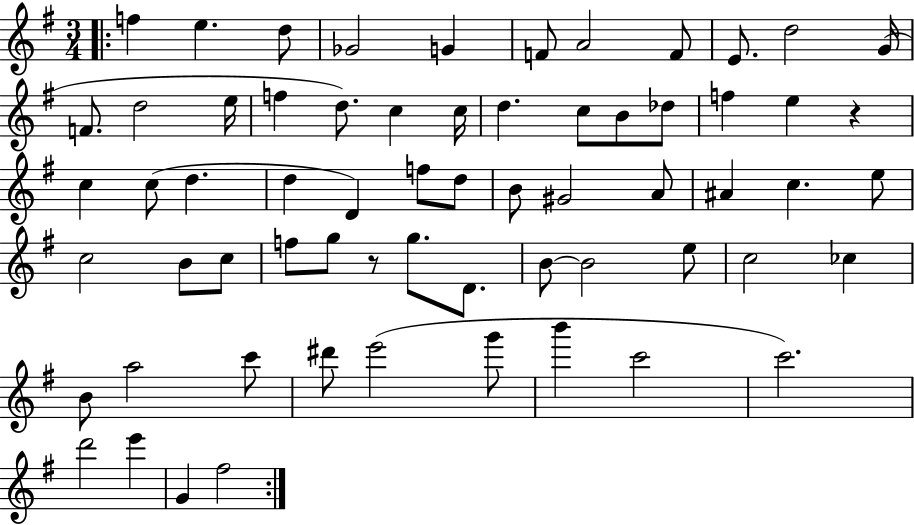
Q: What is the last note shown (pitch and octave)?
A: F#5